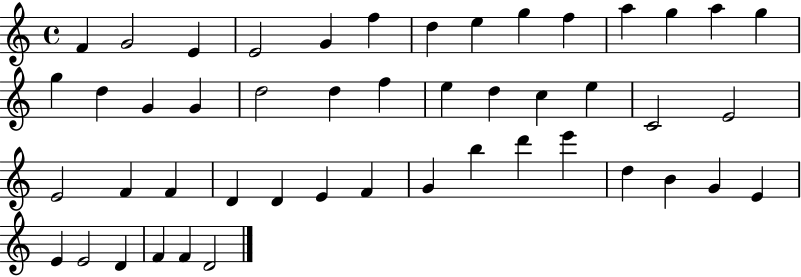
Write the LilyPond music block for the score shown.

{
  \clef treble
  \time 4/4
  \defaultTimeSignature
  \key c \major
  f'4 g'2 e'4 | e'2 g'4 f''4 | d''4 e''4 g''4 f''4 | a''4 g''4 a''4 g''4 | \break g''4 d''4 g'4 g'4 | d''2 d''4 f''4 | e''4 d''4 c''4 e''4 | c'2 e'2 | \break e'2 f'4 f'4 | d'4 d'4 e'4 f'4 | g'4 b''4 d'''4 e'''4 | d''4 b'4 g'4 e'4 | \break e'4 e'2 d'4 | f'4 f'4 d'2 | \bar "|."
}